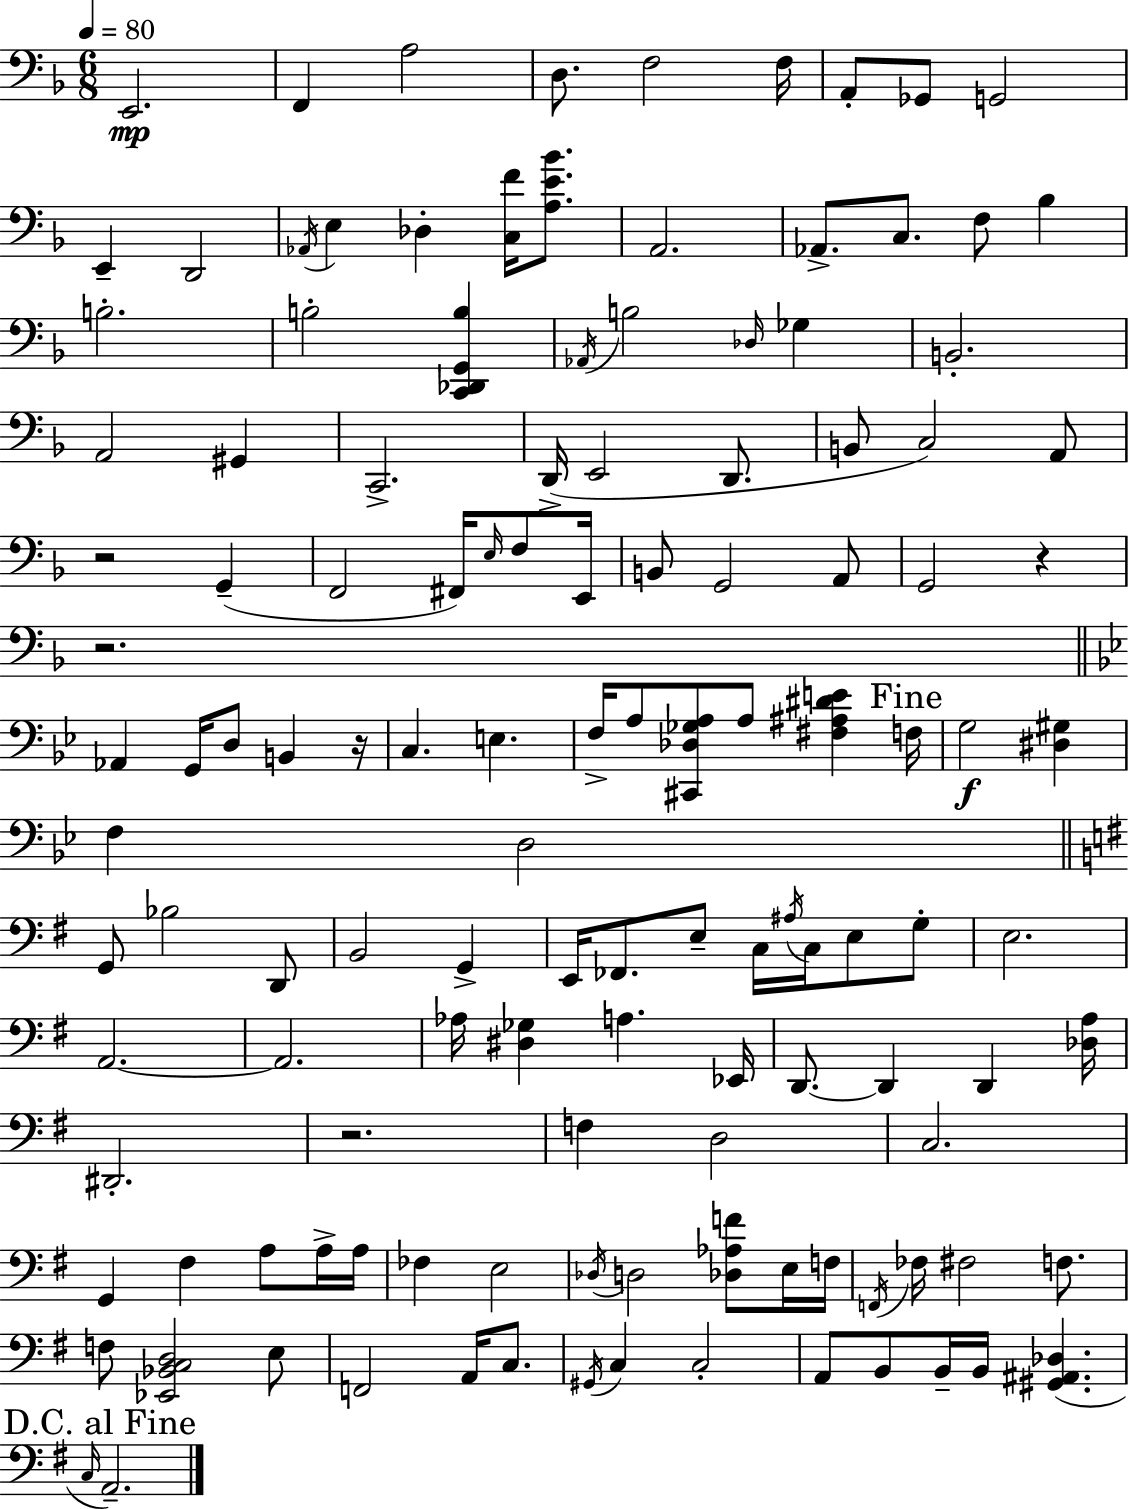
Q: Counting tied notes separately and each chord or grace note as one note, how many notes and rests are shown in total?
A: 129